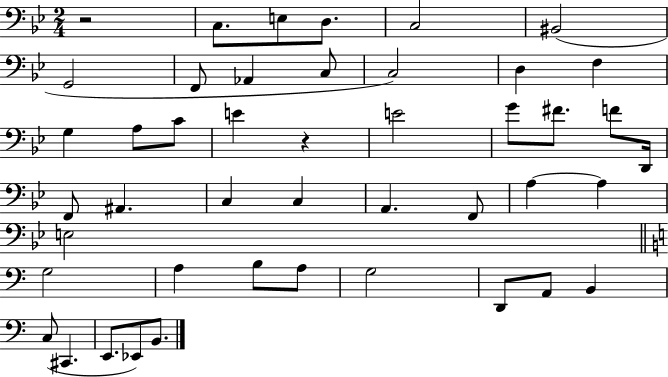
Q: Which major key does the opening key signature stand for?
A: Bb major